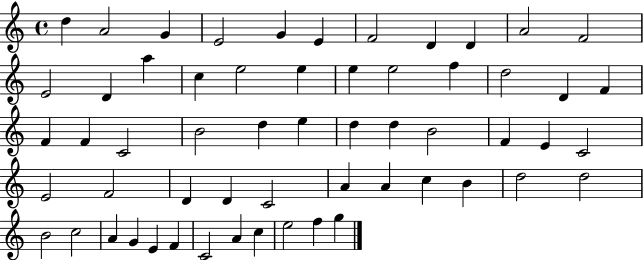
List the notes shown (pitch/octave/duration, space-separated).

D5/q A4/h G4/q E4/h G4/q E4/q F4/h D4/q D4/q A4/h F4/h E4/h D4/q A5/q C5/q E5/h E5/q E5/q E5/h F5/q D5/h D4/q F4/q F4/q F4/q C4/h B4/h D5/q E5/q D5/q D5/q B4/h F4/q E4/q C4/h E4/h F4/h D4/q D4/q C4/h A4/q A4/q C5/q B4/q D5/h D5/h B4/h C5/h A4/q G4/q E4/q F4/q C4/h A4/q C5/q E5/h F5/q G5/q